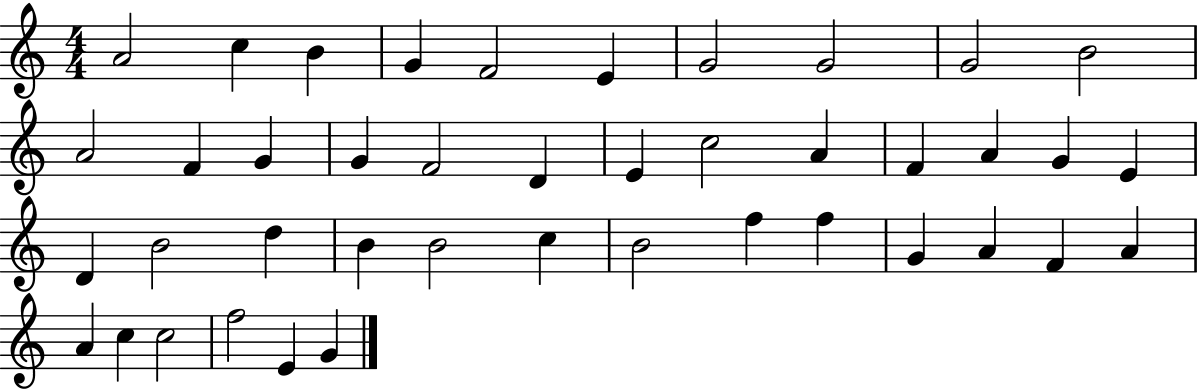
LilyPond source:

{
  \clef treble
  \numericTimeSignature
  \time 4/4
  \key c \major
  a'2 c''4 b'4 | g'4 f'2 e'4 | g'2 g'2 | g'2 b'2 | \break a'2 f'4 g'4 | g'4 f'2 d'4 | e'4 c''2 a'4 | f'4 a'4 g'4 e'4 | \break d'4 b'2 d''4 | b'4 b'2 c''4 | b'2 f''4 f''4 | g'4 a'4 f'4 a'4 | \break a'4 c''4 c''2 | f''2 e'4 g'4 | \bar "|."
}